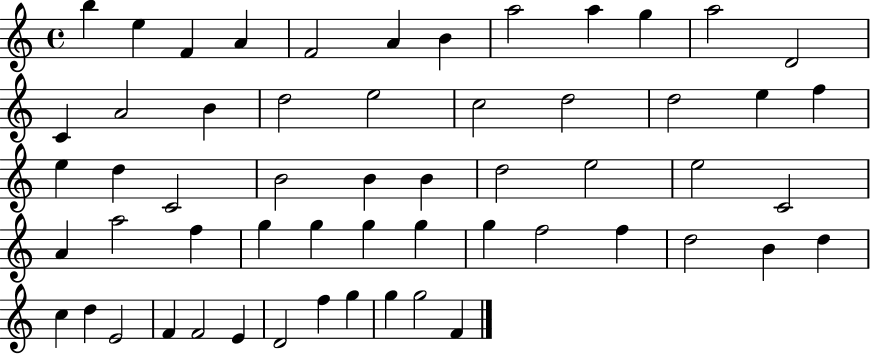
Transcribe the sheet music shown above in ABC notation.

X:1
T:
M:C
L:1/8
K:C
b2 e2 F2 A2 | F4 A2 B2 | a4 a2 g2 | a4 D4 |
C2 A4 B2 | d4 e4 | c4 d4 | d4 e2 f2 |
e2 d2 C4 | B4 B2 B2 | d4 e4 | e4 C4 |
A2 a4 f2 | g2 g2 g2 g2 | g2 f4 f2 | d4 B2 d2 |
c2 d2 E4 | F2 F4 E2 | D4 f2 g2 | g2 g4 F2 |]